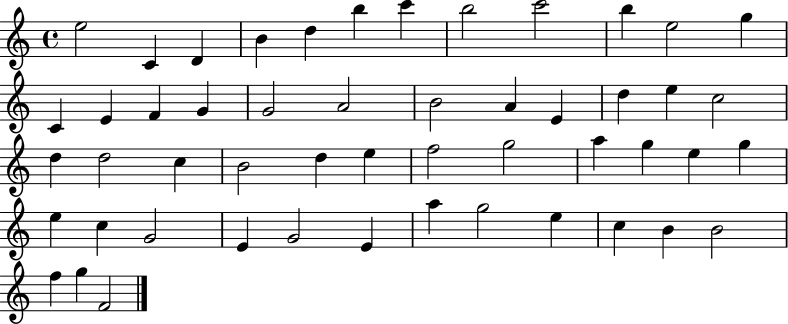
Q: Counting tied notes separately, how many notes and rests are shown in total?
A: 51